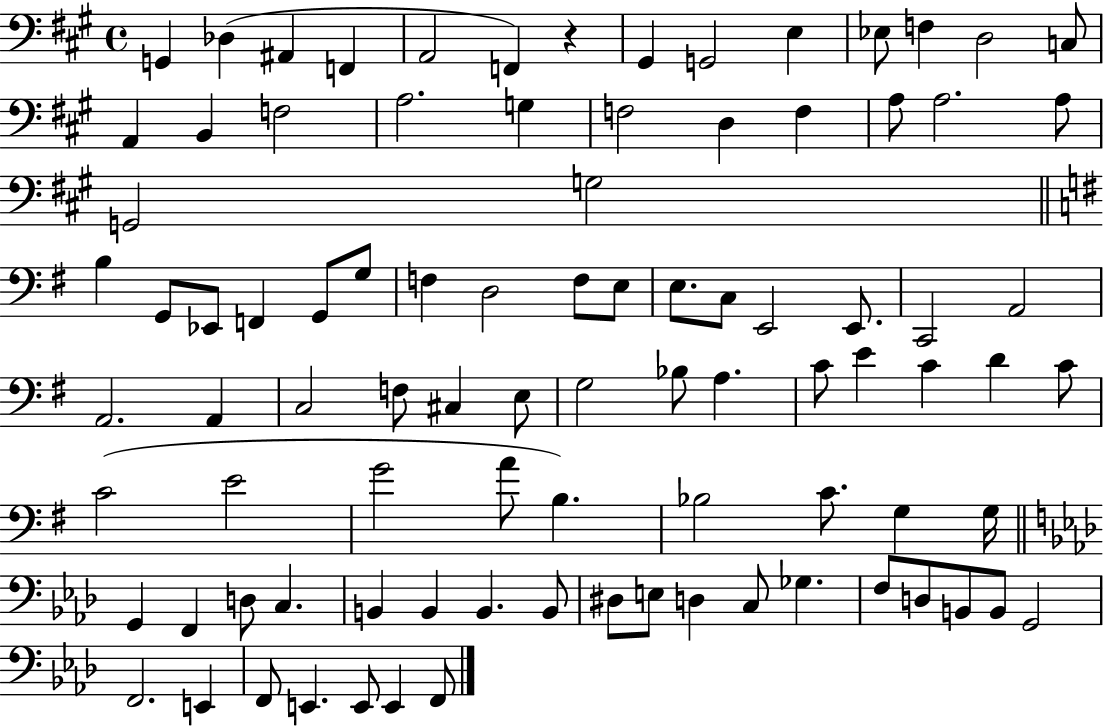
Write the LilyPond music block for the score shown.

{
  \clef bass
  \time 4/4
  \defaultTimeSignature
  \key a \major
  g,4 des4( ais,4 f,4 | a,2 f,4) r4 | gis,4 g,2 e4 | ees8 f4 d2 c8 | \break a,4 b,4 f2 | a2. g4 | f2 d4 f4 | a8 a2. a8 | \break g,2 g2 | \bar "||" \break \key e \minor b4 g,8 ees,8 f,4 g,8 g8 | f4 d2 f8 e8 | e8. c8 e,2 e,8. | c,2 a,2 | \break a,2. a,4 | c2 f8 cis4 e8 | g2 bes8 a4. | c'8 e'4 c'4 d'4 c'8 | \break c'2( e'2 | g'2 a'8 b4.) | bes2 c'8. g4 g16 | \bar "||" \break \key aes \major g,4 f,4 d8 c4. | b,4 b,4 b,4. b,8 | dis8 e8 d4 c8 ges4. | f8 d8 b,8 b,8 g,2 | \break f,2. e,4 | f,8 e,4. e,8 e,4 f,8 | \bar "|."
}